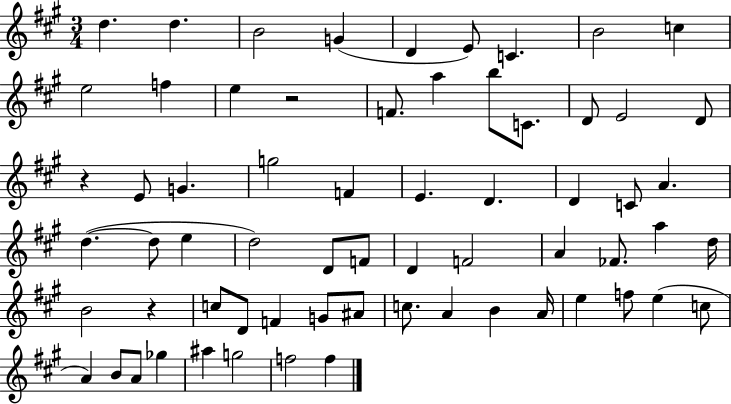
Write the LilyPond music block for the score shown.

{
  \clef treble
  \numericTimeSignature
  \time 3/4
  \key a \major
  d''4. d''4. | b'2 g'4( | d'4 e'8) c'4. | b'2 c''4 | \break e''2 f''4 | e''4 r2 | f'8. a''4 b''8 c'8. | d'8 e'2 d'8 | \break r4 e'8 g'4. | g''2 f'4 | e'4. d'4. | d'4 c'8 a'4. | \break d''4.~( d''8 e''4 | d''2) d'8 f'8 | d'4 f'2 | a'4 fes'8. a''4 d''16 | \break b'2 r4 | c''8 d'8 f'4 g'8 ais'8 | c''8. a'4 b'4 a'16 | e''4 f''8 e''4( c''8 | \break a'4) b'8 a'8 ges''4 | ais''4 g''2 | f''2 f''4 | \bar "|."
}